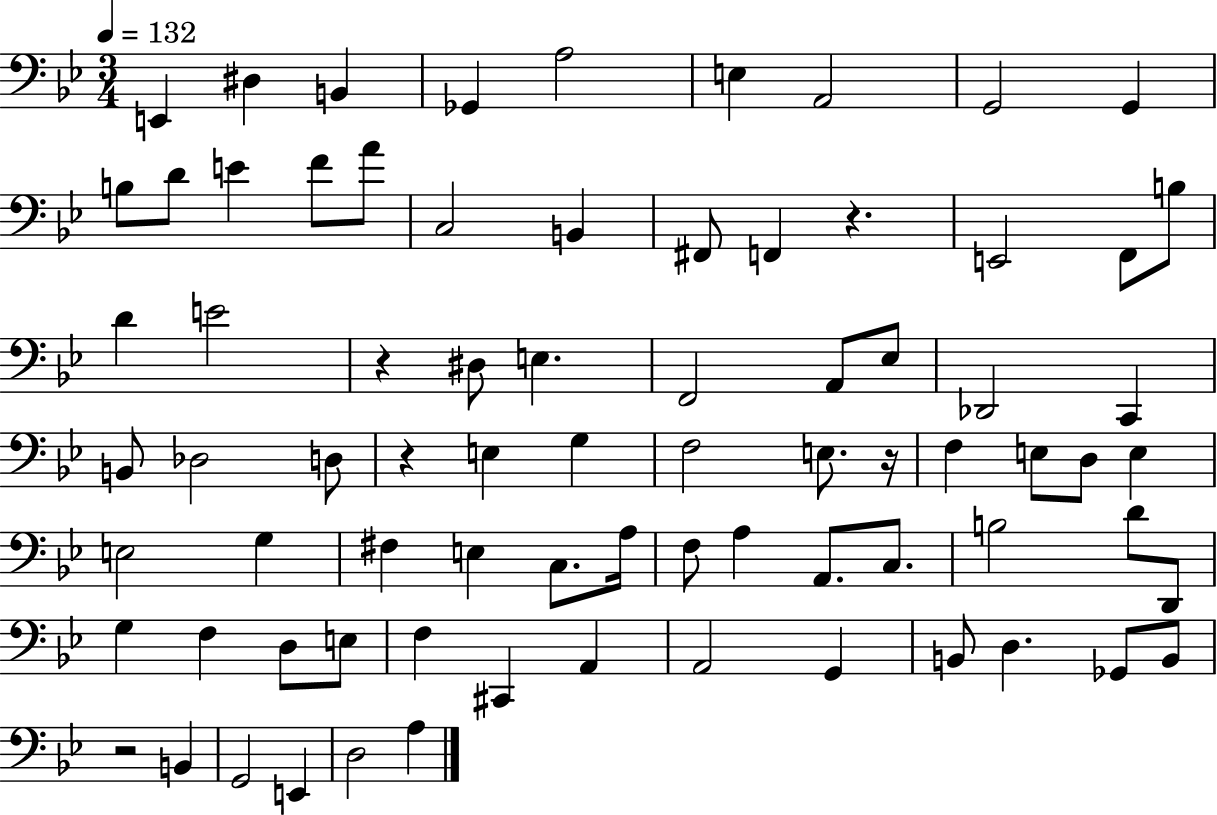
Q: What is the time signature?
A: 3/4